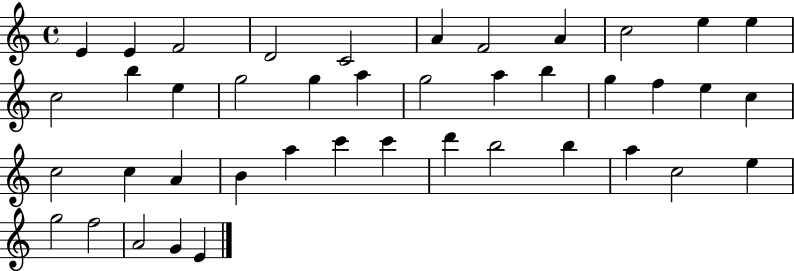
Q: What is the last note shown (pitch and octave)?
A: E4